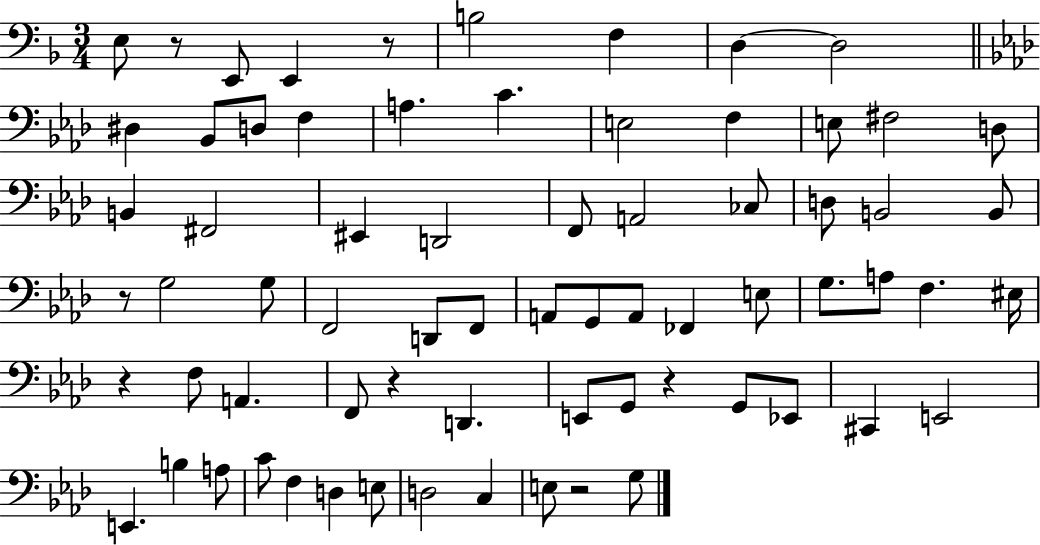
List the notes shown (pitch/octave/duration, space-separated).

E3/e R/e E2/e E2/q R/e B3/h F3/q D3/q D3/h D#3/q Bb2/e D3/e F3/q A3/q. C4/q. E3/h F3/q E3/e F#3/h D3/e B2/q F#2/h E#2/q D2/h F2/e A2/h Cb3/e D3/e B2/h B2/e R/e G3/h G3/e F2/h D2/e F2/e A2/e G2/e A2/e Fb2/q E3/e G3/e. A3/e F3/q. E#3/s R/q F3/e A2/q. F2/e R/q D2/q. E2/e G2/e R/q G2/e Eb2/e C#2/q E2/h E2/q. B3/q A3/e C4/e F3/q D3/q E3/e D3/h C3/q E3/e R/h G3/e